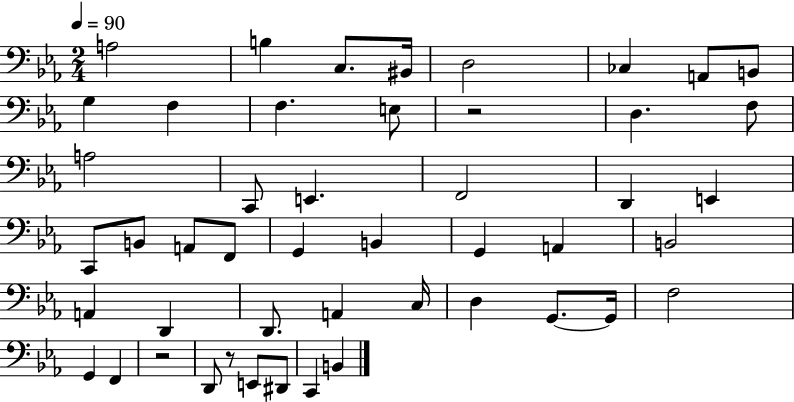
X:1
T:
M:2/4
L:1/8
Q:1/4=90
K:Eb clef=bass
=A,4 | =B,2 C,3/2 ^B,,/2 | D,4 | _C,2 =A,, =B,, |
G,2 F,2 | F,3 =E, | z4 | D,3 F, |
=A,4 | C,, =E,,3 | F,,4 | D,,2 =E,,2 |
C,, =B,, =A,, F,, | G,,2 =B,,2 | G,,2 =A,,2 | =B,,4 |
=A,,2 D,,2 | D,,3/2 =A,,2 C,/2 | D,2 G,,3/2- G,,/2 | F,4 |
G,,2 F,,2 | z4 | D,, z =E,, ^D,, | C,,2 =B,,2 |]